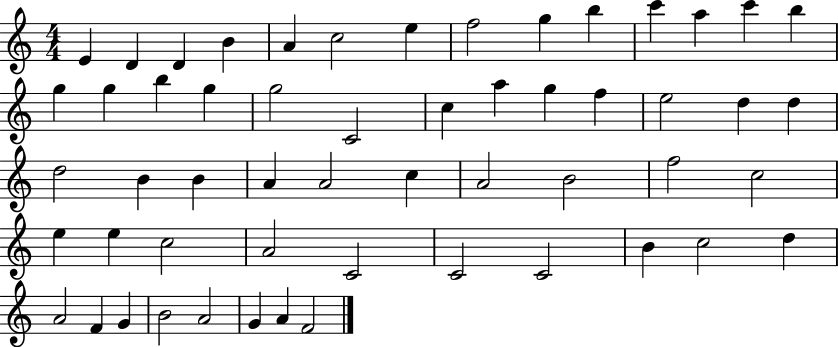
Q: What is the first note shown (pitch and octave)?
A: E4